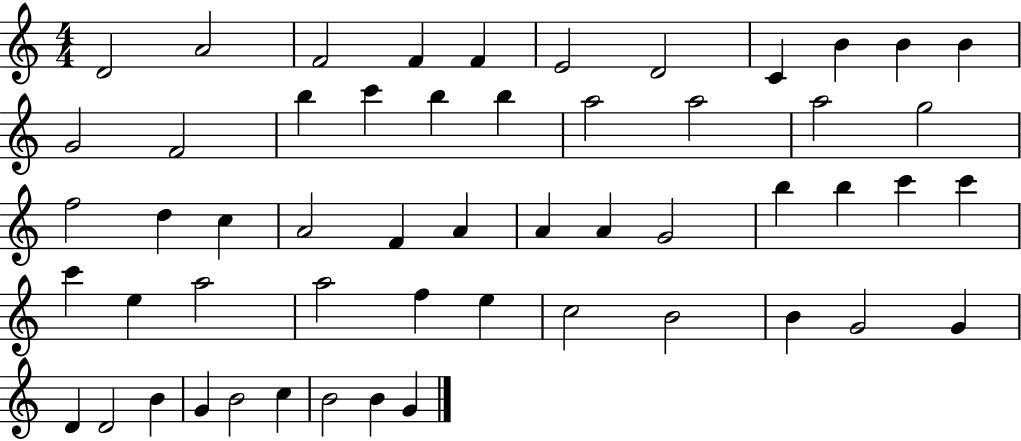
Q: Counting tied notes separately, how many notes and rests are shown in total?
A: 54